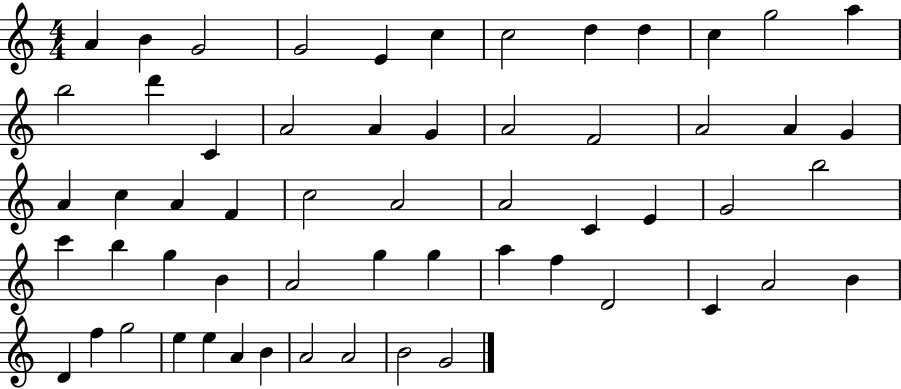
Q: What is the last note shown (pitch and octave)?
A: G4